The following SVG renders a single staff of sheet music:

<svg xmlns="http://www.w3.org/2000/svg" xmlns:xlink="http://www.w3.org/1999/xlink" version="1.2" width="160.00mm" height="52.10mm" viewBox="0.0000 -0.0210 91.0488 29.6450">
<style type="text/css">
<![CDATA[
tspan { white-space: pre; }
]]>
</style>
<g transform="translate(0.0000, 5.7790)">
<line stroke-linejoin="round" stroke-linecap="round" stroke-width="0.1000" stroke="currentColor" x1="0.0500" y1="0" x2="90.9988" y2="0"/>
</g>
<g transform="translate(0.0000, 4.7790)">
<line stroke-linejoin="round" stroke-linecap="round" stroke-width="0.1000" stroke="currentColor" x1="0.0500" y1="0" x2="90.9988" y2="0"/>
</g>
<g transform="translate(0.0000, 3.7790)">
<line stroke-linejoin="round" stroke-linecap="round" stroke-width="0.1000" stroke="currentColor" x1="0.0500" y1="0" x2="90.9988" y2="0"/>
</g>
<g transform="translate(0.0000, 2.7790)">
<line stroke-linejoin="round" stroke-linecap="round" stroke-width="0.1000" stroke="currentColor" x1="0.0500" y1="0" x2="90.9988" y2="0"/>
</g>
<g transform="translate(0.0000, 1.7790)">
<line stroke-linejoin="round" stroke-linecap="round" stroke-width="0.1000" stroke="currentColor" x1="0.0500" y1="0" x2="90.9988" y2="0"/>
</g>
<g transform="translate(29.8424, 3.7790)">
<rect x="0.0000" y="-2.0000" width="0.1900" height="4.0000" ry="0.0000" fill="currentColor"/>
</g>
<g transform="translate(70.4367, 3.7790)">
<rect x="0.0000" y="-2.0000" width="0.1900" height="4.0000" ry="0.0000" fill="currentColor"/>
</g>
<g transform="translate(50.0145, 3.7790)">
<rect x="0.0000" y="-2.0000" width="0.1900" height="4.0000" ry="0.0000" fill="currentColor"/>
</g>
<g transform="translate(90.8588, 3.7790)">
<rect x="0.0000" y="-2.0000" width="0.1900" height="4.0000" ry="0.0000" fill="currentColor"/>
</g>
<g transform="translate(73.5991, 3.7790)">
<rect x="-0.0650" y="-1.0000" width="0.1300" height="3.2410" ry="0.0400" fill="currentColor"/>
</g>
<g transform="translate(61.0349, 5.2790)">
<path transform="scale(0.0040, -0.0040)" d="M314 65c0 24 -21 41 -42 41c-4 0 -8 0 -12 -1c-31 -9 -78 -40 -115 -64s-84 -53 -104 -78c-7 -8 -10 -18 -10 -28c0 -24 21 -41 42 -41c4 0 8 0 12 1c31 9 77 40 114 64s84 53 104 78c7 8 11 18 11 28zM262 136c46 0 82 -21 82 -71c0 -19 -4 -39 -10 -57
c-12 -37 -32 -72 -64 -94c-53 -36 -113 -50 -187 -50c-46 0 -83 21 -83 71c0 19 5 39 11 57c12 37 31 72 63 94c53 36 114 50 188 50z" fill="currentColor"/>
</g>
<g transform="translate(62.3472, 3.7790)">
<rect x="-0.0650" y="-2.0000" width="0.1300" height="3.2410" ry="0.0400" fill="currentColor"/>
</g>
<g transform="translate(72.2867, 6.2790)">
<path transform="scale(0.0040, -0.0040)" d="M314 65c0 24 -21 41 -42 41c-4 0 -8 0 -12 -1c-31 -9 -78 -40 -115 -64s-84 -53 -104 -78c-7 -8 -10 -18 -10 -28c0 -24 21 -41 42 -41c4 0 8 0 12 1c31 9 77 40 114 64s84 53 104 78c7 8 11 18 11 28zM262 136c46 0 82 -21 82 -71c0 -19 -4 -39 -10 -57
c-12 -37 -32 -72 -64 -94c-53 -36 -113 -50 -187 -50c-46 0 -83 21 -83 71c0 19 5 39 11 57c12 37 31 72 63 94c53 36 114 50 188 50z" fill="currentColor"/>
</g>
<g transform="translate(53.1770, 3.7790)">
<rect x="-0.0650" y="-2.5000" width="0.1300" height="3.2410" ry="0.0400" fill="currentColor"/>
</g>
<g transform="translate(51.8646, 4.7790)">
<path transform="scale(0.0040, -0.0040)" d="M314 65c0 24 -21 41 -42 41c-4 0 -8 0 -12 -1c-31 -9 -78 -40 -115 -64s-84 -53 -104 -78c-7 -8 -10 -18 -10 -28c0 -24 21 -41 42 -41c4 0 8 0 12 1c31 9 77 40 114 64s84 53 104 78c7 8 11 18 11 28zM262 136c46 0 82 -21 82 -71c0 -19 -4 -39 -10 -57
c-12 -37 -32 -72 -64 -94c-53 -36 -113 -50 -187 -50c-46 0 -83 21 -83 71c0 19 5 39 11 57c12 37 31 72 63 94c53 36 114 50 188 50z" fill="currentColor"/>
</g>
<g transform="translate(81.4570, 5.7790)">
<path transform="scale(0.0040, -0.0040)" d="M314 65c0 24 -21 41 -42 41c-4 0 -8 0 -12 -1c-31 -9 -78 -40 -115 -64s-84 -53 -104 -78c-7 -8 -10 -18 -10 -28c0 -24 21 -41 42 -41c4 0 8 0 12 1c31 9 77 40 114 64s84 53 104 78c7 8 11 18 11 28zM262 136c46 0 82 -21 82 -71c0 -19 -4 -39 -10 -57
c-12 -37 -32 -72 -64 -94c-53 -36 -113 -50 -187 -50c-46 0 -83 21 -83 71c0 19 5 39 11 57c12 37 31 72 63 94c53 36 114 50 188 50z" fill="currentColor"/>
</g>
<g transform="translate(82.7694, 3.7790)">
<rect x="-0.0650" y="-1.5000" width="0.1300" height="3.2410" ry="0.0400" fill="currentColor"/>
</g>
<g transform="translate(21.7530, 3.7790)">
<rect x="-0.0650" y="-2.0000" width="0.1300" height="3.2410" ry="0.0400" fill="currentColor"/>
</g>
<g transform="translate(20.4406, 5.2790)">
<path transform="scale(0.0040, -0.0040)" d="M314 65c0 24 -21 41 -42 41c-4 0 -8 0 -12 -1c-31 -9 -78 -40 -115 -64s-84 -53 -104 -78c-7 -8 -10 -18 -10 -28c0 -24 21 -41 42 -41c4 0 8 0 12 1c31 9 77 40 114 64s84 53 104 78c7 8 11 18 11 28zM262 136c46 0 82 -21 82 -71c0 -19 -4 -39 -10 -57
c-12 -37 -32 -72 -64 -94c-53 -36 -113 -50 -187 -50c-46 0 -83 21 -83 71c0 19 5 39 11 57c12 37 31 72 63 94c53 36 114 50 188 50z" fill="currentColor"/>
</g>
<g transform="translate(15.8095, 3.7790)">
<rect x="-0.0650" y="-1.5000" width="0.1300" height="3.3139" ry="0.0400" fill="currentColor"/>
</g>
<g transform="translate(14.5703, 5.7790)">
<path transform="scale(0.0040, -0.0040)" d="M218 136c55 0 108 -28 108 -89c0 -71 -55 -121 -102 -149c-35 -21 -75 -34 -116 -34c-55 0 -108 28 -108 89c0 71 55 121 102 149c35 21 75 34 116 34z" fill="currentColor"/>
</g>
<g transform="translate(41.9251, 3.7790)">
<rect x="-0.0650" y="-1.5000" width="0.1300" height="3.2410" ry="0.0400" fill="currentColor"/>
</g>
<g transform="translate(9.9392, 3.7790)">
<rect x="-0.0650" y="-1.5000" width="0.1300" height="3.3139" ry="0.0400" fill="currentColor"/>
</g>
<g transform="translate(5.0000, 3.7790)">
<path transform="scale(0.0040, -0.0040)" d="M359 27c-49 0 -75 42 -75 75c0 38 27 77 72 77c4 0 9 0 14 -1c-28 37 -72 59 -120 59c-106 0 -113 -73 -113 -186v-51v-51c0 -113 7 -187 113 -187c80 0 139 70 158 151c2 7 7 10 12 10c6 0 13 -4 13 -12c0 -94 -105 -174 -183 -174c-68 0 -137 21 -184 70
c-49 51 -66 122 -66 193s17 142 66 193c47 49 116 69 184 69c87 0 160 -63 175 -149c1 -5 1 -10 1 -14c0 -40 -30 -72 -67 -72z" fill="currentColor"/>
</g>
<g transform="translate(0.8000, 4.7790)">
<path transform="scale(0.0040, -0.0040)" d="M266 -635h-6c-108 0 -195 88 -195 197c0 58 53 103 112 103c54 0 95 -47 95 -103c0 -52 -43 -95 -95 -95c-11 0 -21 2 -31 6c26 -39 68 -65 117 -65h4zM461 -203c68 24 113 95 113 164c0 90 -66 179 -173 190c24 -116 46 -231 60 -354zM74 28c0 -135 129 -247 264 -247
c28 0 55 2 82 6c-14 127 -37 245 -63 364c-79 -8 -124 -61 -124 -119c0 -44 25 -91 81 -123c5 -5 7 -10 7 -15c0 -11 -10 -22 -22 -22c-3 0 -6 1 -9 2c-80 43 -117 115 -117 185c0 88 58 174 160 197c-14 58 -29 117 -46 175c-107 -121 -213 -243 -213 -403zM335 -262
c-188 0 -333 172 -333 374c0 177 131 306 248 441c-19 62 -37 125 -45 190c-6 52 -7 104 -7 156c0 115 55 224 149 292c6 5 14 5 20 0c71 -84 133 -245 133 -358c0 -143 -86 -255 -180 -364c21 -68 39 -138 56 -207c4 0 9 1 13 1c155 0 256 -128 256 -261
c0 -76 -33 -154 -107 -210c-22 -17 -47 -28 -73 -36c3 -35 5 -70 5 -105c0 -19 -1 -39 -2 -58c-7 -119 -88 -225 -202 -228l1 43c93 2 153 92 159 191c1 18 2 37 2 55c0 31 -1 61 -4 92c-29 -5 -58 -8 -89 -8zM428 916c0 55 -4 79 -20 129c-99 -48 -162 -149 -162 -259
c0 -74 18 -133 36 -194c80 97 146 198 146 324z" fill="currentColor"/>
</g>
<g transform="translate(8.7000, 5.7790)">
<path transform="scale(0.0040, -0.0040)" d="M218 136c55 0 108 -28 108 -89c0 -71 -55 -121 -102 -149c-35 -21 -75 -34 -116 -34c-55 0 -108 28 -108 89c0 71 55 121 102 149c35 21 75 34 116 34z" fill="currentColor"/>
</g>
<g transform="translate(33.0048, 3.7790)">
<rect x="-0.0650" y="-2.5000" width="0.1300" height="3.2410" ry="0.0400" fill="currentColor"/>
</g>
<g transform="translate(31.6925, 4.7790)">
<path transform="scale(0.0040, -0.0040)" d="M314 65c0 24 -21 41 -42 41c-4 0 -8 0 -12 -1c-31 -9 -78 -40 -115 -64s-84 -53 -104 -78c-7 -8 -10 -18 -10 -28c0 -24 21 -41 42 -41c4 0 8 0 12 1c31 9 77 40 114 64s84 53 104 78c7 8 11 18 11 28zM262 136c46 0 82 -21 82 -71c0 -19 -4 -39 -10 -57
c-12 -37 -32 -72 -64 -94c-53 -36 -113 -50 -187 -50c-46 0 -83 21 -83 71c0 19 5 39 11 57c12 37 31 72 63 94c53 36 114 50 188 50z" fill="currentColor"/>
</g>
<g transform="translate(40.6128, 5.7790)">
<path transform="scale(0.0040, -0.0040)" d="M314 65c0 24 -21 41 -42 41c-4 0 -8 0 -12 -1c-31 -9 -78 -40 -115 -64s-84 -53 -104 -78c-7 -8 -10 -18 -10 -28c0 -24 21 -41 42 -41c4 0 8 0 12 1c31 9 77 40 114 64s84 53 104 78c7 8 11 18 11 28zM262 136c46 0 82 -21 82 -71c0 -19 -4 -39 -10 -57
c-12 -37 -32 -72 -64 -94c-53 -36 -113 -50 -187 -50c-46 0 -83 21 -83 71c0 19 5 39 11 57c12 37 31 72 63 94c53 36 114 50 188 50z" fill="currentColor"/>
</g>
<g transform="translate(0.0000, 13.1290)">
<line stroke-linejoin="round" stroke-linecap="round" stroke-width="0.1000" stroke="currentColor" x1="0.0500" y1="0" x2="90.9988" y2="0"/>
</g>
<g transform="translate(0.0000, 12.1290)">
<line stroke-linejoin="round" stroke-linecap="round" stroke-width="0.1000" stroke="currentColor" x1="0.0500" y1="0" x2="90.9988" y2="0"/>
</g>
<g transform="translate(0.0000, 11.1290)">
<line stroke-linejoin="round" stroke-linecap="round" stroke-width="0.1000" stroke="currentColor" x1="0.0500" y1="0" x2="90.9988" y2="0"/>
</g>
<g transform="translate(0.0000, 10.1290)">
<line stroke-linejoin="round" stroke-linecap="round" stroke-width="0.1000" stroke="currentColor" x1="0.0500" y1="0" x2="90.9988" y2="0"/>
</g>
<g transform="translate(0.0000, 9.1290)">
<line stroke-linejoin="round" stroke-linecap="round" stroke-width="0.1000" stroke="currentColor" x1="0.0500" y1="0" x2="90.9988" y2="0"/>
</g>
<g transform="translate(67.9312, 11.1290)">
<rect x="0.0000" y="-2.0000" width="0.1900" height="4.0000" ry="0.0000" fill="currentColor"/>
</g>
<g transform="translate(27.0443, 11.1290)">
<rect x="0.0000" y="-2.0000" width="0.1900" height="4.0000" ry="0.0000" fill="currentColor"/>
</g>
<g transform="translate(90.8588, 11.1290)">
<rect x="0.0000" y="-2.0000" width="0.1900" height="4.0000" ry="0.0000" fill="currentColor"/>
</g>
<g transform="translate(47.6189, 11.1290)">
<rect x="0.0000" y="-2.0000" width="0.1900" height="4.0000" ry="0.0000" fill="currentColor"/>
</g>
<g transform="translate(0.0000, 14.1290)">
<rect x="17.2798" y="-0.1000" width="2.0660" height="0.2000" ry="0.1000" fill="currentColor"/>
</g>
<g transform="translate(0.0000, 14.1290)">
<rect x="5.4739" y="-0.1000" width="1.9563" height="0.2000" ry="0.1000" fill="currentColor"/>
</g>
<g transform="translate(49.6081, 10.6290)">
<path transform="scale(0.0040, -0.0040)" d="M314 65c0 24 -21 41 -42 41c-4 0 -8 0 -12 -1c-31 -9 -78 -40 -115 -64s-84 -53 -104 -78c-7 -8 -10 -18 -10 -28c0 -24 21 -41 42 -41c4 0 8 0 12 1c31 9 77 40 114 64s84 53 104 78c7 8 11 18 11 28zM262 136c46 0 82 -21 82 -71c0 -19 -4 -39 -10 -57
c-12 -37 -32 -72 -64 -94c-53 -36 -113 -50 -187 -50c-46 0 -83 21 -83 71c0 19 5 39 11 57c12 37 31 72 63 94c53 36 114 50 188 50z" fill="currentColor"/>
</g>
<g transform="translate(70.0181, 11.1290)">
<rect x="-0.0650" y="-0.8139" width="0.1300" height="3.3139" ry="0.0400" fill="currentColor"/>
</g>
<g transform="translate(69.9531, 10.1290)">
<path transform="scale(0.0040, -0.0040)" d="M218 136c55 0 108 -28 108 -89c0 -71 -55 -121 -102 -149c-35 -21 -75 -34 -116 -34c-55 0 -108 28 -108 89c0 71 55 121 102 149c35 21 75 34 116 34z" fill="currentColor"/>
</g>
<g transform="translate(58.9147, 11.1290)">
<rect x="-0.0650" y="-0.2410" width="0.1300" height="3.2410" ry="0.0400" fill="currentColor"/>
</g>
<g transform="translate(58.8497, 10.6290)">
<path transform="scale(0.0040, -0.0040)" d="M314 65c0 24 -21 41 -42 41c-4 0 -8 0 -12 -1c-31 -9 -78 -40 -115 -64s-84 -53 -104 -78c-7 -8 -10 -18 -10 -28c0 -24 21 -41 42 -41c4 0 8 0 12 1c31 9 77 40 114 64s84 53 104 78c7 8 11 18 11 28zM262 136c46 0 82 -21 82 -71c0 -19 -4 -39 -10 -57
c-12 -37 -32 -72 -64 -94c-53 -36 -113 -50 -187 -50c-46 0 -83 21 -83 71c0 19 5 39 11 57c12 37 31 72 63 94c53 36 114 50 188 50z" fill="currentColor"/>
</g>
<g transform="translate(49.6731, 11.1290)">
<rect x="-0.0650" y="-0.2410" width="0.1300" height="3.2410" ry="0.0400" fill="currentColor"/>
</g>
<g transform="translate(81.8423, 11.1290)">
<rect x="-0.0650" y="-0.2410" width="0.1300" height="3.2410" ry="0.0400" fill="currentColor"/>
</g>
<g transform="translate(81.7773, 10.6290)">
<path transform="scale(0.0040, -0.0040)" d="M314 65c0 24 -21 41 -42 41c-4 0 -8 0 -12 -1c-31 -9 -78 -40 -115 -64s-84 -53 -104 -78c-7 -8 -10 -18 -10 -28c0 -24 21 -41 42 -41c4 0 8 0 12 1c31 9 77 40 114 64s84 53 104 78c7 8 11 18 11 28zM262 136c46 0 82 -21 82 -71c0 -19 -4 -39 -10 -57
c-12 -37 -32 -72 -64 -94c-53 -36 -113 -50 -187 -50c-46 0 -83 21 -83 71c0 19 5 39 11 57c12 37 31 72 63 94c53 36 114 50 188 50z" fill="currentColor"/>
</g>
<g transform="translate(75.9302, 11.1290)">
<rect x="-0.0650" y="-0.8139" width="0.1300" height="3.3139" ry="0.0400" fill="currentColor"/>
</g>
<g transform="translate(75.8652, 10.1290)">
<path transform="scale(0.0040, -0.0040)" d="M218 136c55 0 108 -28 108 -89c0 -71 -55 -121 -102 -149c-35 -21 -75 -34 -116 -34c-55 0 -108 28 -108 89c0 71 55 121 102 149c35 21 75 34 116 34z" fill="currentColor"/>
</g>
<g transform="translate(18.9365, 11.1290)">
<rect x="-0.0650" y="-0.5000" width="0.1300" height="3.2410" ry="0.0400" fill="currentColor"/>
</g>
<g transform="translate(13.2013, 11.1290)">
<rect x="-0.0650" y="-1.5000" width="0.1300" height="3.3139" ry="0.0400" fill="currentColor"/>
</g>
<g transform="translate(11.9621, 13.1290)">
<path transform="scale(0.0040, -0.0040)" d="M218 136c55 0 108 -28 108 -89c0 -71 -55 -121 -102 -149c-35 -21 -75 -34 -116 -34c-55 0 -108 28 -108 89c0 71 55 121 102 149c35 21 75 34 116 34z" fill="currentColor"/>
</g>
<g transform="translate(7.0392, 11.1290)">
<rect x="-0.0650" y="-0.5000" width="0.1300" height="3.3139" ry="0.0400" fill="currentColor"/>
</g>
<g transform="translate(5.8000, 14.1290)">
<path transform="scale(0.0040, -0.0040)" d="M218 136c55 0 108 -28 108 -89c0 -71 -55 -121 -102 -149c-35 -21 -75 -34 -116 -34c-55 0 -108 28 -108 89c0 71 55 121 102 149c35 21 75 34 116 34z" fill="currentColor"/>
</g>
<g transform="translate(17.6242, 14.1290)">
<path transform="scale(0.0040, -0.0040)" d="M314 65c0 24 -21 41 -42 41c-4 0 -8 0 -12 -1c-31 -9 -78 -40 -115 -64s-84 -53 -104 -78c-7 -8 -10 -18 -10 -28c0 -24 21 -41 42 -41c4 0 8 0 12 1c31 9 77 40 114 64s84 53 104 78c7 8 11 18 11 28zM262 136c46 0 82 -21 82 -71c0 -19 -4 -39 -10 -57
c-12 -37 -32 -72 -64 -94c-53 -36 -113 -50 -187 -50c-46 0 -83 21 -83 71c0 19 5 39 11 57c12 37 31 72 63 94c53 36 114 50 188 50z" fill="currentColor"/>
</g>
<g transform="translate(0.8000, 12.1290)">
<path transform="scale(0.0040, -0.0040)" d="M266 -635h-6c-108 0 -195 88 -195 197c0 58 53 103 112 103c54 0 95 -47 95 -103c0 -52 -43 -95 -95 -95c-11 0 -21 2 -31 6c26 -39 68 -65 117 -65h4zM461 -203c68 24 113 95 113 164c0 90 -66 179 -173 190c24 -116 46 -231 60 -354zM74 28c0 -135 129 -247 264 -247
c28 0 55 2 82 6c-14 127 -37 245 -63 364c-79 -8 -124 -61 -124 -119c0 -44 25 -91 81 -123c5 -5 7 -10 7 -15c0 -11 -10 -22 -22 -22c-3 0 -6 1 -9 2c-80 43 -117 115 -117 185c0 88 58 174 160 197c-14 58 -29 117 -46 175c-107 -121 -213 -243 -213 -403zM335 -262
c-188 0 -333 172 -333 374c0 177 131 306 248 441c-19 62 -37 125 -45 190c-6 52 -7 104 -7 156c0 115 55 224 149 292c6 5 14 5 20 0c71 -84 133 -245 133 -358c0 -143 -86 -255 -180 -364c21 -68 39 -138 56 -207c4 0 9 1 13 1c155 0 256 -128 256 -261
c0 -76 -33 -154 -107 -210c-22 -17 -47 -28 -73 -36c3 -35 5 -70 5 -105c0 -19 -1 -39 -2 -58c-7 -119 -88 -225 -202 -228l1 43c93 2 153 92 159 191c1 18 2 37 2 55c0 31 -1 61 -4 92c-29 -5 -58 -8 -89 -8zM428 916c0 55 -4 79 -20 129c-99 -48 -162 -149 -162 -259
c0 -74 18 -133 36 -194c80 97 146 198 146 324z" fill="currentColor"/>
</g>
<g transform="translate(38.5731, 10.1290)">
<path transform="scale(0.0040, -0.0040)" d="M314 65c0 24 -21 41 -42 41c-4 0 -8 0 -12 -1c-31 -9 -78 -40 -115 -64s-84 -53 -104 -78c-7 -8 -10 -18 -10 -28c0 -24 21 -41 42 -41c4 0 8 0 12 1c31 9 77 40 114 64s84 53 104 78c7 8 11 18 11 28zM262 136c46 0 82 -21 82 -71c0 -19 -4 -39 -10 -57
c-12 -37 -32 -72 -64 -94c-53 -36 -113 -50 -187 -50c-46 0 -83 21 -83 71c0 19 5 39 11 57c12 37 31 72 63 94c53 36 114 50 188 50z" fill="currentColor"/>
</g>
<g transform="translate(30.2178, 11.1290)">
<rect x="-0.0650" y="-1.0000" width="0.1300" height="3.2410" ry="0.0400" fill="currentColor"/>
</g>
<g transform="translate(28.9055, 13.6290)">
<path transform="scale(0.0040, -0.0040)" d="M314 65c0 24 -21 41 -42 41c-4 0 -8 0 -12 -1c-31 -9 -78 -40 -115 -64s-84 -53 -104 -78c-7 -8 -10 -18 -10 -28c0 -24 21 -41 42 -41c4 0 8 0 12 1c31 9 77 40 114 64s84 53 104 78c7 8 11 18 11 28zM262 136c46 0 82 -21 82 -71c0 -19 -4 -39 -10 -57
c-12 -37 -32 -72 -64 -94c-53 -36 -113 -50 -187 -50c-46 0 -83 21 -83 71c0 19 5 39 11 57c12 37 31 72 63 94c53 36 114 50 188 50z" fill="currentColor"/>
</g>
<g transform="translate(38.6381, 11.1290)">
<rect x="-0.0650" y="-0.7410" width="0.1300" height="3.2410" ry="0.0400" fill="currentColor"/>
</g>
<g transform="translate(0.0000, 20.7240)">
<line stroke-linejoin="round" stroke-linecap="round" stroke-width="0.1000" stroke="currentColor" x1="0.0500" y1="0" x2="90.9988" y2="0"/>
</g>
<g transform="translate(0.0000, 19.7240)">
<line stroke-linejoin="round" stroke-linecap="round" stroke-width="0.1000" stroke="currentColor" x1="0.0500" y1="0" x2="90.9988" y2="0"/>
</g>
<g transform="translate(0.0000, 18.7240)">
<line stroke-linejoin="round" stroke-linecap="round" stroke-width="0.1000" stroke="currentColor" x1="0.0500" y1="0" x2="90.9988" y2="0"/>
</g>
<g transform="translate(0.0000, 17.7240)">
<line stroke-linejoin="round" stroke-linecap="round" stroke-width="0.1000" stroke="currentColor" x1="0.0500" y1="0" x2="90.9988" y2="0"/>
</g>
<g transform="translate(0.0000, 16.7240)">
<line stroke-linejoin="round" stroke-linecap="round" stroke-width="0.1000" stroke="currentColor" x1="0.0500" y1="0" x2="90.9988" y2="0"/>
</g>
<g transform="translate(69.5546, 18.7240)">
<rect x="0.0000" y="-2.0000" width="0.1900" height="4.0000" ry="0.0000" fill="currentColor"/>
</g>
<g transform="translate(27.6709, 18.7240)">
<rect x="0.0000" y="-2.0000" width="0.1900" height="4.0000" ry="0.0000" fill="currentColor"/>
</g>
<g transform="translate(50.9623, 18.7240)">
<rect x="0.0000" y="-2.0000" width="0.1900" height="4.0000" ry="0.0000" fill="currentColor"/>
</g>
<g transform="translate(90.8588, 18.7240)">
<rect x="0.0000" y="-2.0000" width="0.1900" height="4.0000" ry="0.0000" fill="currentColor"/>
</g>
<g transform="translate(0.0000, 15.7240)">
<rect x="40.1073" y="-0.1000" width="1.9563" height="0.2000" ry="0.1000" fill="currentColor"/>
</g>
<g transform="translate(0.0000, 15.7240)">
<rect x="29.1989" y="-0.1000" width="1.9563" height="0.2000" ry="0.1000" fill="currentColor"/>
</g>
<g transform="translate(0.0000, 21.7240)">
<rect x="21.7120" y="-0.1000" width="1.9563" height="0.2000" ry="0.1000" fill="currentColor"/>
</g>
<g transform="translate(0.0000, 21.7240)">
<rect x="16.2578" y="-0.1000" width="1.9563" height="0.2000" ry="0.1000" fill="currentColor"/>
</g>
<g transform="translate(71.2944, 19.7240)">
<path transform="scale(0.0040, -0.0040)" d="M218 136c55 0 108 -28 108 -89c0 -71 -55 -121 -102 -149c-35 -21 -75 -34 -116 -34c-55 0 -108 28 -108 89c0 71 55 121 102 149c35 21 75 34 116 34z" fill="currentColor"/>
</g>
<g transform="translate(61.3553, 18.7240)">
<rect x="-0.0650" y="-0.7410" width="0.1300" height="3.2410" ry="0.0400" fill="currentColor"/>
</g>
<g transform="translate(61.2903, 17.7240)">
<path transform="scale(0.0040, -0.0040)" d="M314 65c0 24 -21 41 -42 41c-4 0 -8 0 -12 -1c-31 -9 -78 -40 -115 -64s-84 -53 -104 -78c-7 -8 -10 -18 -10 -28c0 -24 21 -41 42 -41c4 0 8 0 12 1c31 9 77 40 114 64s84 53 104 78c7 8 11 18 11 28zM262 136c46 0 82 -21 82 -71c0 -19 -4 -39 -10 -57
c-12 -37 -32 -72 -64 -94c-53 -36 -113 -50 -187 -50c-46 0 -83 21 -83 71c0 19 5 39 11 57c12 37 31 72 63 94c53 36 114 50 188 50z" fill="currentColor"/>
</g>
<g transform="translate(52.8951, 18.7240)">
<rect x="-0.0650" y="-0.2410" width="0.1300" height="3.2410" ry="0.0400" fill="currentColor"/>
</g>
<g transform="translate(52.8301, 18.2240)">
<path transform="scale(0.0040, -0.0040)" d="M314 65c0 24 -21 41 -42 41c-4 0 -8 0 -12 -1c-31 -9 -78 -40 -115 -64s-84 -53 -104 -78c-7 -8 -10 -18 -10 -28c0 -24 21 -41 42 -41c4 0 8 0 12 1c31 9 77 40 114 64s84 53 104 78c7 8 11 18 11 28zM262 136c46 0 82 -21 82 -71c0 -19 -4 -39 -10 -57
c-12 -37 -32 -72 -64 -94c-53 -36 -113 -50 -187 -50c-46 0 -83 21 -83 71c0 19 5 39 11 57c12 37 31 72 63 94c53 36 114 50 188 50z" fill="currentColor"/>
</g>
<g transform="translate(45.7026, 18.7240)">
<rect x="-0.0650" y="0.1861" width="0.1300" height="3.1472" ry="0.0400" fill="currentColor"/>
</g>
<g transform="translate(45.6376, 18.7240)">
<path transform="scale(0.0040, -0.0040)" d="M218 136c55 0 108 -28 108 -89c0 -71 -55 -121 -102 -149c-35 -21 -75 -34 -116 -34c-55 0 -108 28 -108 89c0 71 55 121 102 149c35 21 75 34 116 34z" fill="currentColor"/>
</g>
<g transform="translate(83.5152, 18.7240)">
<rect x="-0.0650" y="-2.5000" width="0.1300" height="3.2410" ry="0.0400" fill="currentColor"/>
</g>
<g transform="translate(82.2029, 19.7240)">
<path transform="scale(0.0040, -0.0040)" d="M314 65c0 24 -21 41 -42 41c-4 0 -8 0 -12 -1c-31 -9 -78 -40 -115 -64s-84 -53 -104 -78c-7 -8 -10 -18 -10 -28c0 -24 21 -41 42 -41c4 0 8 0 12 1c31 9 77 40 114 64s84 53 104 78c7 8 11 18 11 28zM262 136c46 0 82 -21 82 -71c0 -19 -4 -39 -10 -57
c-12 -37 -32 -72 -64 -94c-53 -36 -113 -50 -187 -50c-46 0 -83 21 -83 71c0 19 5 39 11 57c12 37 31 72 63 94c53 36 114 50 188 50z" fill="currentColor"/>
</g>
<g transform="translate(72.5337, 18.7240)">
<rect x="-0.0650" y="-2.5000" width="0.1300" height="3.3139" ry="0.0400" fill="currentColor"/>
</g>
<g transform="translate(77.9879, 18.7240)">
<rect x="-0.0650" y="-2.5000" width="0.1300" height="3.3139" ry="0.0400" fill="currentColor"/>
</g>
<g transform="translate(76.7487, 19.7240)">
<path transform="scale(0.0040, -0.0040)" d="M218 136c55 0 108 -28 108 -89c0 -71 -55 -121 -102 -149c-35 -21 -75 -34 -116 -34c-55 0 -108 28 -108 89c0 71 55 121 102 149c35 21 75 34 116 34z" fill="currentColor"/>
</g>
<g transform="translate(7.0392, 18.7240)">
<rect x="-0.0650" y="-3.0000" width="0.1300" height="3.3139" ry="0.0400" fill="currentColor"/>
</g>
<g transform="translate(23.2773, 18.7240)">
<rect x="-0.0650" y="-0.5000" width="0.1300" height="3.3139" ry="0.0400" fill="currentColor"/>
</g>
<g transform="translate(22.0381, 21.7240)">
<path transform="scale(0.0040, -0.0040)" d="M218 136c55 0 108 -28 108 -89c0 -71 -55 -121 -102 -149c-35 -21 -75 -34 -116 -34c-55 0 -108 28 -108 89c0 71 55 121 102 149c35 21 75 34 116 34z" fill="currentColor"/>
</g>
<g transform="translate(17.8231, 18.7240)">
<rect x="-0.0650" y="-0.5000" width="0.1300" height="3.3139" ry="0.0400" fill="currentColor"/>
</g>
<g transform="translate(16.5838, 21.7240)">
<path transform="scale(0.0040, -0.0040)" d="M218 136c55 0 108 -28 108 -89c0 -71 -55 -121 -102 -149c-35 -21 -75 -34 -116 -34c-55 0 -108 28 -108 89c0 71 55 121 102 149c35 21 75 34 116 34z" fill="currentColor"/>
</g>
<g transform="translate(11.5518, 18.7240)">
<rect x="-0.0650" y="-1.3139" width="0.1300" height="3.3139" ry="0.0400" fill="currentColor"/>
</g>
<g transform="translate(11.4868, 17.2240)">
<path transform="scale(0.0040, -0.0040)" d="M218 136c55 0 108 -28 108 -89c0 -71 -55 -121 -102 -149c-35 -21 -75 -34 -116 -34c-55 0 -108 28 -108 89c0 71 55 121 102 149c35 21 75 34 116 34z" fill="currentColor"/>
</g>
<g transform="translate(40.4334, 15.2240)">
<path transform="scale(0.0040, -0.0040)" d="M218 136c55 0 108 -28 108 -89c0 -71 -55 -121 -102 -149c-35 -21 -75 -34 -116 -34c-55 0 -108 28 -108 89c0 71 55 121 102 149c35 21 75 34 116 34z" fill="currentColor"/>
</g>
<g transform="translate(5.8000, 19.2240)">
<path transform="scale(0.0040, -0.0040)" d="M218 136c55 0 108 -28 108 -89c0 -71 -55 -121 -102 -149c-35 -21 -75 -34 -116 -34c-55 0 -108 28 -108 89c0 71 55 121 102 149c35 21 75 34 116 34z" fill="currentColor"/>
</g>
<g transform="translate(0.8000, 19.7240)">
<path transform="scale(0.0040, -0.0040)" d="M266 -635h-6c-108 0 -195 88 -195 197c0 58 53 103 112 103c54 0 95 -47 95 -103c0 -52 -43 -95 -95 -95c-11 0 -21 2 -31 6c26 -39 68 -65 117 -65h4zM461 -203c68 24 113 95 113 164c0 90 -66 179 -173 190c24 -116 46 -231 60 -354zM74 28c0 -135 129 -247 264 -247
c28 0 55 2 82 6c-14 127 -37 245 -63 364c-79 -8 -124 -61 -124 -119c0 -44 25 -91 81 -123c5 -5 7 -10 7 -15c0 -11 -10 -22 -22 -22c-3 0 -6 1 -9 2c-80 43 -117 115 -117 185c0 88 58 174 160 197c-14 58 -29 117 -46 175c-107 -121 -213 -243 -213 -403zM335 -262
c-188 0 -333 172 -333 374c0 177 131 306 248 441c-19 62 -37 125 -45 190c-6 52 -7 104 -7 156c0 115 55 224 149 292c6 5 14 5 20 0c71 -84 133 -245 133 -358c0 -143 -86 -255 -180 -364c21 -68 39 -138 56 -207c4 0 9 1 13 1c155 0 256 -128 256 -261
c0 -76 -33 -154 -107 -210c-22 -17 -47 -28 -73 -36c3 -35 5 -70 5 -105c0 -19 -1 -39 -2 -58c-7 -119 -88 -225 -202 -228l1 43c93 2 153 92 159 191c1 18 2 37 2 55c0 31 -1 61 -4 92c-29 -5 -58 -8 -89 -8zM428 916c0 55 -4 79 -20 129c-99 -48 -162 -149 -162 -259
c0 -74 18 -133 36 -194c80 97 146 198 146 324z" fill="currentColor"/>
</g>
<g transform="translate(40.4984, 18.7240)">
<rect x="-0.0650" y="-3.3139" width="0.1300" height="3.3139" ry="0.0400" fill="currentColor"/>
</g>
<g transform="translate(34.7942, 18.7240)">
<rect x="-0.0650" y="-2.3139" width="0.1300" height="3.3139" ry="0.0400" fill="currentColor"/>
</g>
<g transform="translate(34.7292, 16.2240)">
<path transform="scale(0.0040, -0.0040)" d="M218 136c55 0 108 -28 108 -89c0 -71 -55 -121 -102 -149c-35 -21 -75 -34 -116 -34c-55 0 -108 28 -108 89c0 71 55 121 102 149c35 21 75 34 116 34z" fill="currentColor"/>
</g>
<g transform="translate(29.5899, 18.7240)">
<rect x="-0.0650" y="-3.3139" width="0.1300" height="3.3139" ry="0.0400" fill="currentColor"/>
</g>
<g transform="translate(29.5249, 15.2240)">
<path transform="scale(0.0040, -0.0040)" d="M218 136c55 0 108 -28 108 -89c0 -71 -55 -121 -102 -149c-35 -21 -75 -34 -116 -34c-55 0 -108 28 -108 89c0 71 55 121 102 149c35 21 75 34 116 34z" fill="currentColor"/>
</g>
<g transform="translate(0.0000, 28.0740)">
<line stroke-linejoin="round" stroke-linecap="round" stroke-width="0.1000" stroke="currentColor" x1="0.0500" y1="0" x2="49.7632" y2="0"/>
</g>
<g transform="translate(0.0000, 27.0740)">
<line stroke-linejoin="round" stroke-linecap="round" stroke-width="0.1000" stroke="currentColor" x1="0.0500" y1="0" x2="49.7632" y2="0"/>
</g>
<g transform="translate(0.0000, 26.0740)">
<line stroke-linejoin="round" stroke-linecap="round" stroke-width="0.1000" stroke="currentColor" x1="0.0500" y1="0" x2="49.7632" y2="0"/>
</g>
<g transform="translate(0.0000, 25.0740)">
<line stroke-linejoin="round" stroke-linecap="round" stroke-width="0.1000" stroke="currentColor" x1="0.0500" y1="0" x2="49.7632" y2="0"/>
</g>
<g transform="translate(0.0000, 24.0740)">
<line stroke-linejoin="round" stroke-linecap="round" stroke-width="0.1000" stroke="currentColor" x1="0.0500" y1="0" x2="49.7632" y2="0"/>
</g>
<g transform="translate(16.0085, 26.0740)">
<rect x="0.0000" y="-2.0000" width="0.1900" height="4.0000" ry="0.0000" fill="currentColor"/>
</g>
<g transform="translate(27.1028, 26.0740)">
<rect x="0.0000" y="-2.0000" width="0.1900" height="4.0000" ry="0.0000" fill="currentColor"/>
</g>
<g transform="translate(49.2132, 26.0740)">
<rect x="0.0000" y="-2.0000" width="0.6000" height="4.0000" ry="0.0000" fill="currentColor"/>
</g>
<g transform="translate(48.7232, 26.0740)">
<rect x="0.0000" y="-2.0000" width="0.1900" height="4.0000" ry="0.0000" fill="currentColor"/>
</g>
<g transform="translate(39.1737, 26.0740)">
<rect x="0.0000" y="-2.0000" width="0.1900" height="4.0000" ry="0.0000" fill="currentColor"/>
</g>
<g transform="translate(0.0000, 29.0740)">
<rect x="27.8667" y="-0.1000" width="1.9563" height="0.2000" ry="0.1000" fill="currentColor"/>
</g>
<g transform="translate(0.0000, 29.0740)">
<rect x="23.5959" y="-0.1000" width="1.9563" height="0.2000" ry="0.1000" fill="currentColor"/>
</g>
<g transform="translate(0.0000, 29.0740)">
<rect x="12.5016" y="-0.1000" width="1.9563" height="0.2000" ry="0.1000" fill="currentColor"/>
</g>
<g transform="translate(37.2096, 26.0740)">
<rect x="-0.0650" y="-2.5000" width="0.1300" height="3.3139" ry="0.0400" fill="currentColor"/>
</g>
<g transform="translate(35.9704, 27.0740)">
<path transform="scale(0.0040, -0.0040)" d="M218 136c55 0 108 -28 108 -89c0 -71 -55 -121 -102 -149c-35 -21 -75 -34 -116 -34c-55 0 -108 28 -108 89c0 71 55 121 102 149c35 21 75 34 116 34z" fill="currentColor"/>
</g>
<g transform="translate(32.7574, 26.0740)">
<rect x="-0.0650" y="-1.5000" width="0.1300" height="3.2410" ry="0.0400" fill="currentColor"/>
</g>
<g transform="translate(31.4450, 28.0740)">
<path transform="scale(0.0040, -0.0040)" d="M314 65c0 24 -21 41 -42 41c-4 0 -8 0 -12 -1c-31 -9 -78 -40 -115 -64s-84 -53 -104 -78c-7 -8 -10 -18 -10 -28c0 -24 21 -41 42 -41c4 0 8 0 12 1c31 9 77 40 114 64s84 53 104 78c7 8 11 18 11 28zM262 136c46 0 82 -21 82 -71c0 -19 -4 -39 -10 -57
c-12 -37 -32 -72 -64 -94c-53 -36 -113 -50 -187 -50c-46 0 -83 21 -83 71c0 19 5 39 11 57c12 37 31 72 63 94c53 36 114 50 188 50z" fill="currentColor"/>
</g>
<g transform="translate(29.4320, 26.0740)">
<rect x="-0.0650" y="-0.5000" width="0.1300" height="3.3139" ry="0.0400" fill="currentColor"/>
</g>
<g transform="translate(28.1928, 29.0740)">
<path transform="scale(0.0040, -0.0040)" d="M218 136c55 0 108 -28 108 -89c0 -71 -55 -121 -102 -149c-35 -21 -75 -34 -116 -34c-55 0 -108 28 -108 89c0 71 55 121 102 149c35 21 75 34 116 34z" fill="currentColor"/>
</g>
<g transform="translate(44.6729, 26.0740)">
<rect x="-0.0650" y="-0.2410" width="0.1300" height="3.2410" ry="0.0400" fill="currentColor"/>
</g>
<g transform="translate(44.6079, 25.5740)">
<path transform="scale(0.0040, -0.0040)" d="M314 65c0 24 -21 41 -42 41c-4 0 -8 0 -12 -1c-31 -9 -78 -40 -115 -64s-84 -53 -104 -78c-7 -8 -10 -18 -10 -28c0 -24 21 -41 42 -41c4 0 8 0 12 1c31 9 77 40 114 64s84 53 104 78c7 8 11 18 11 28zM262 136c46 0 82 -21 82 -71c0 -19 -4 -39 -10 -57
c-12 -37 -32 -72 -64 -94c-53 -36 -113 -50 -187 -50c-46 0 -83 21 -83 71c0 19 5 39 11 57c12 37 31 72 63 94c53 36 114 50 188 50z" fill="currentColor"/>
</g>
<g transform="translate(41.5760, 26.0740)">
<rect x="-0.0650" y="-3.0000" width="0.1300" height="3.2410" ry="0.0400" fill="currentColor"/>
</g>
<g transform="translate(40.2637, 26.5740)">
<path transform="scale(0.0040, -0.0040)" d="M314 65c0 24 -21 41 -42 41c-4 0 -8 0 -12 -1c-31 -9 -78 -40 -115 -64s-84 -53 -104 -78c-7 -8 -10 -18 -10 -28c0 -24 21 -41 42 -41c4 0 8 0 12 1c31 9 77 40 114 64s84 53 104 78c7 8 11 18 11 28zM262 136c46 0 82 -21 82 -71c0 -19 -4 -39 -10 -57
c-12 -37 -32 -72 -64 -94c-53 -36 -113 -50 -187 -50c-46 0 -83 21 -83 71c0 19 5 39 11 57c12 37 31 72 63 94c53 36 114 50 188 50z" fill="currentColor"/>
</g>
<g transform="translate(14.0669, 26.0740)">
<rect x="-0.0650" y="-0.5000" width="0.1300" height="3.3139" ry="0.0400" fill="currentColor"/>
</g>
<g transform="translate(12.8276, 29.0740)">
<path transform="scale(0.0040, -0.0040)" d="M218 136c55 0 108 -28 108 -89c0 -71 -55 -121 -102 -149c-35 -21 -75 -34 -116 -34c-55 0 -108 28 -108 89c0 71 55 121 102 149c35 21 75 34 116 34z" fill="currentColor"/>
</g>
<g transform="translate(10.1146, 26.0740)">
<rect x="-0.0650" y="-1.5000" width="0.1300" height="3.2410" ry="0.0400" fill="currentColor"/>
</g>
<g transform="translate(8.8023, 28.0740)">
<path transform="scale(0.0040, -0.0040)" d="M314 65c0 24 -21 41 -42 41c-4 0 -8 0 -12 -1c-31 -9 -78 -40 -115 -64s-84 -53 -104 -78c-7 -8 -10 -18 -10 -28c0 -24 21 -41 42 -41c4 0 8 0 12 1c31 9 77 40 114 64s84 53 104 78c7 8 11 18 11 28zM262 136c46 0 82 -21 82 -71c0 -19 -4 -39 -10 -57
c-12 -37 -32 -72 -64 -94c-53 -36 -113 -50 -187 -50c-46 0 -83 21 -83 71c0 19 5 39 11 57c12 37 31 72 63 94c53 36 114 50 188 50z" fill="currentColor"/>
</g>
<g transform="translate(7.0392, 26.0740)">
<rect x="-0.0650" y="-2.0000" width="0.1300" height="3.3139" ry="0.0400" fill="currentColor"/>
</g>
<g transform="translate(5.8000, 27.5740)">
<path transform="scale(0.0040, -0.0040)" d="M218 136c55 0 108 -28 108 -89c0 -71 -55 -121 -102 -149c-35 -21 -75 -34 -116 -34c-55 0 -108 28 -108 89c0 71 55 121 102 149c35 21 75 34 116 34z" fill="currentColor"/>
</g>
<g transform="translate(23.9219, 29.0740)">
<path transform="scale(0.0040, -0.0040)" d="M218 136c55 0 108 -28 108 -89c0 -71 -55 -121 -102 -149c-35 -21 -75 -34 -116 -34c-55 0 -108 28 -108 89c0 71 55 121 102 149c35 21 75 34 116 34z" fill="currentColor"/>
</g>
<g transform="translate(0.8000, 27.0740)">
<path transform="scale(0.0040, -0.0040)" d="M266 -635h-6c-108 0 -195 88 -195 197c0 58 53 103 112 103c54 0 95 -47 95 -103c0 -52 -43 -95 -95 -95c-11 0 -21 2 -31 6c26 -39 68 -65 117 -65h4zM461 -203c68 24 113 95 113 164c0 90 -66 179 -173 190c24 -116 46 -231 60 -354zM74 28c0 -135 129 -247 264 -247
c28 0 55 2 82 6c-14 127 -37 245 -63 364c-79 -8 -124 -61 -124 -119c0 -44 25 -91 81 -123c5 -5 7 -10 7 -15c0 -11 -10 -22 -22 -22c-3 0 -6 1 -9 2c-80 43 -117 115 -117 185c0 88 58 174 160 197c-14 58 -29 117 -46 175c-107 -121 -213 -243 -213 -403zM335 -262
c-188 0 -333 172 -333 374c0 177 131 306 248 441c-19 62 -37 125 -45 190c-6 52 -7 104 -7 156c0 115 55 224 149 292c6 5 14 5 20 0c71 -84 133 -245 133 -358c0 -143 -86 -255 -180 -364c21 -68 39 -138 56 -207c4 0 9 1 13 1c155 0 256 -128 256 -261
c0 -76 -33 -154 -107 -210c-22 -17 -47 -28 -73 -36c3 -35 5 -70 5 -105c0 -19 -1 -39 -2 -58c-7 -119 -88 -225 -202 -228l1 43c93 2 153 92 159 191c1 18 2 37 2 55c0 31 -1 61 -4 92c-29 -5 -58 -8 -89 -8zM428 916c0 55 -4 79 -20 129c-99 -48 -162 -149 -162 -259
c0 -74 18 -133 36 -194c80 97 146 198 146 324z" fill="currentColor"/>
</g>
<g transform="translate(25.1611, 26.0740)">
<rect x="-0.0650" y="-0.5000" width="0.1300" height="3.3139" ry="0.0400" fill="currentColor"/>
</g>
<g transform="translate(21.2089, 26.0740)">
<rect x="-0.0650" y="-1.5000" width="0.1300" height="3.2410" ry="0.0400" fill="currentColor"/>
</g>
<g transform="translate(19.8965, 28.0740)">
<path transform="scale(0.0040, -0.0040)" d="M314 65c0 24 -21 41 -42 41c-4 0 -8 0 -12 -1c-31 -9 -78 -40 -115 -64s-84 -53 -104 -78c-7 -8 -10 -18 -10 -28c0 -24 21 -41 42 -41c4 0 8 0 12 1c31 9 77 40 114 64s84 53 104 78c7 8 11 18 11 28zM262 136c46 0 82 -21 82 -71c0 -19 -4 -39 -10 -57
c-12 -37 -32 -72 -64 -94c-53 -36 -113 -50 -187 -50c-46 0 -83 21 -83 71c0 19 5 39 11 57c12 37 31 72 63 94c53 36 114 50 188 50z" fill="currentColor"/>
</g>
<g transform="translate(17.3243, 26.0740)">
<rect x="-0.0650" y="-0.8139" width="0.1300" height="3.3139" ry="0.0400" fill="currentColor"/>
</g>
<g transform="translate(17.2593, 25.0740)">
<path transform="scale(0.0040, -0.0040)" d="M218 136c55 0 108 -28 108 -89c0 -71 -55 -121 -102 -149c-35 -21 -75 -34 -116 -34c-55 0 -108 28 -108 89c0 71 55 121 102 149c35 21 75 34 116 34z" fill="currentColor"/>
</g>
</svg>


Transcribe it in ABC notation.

X:1
T:
M:C
L:1/8
K:C
E2 E2 F4 | G4 E4 | G4 F4 | D4 E4 |
C2 E2 C4 | D4 d4 | c4 c4 | d2 d2 c4 |
A2 e2 C2 C2 | b2 g2 b2 B2 | c4 d4 | G2 G2 G4 |
F2 E4 C2 | d2 E4 C2 | C2 E4 G2 | A4 c4 |]